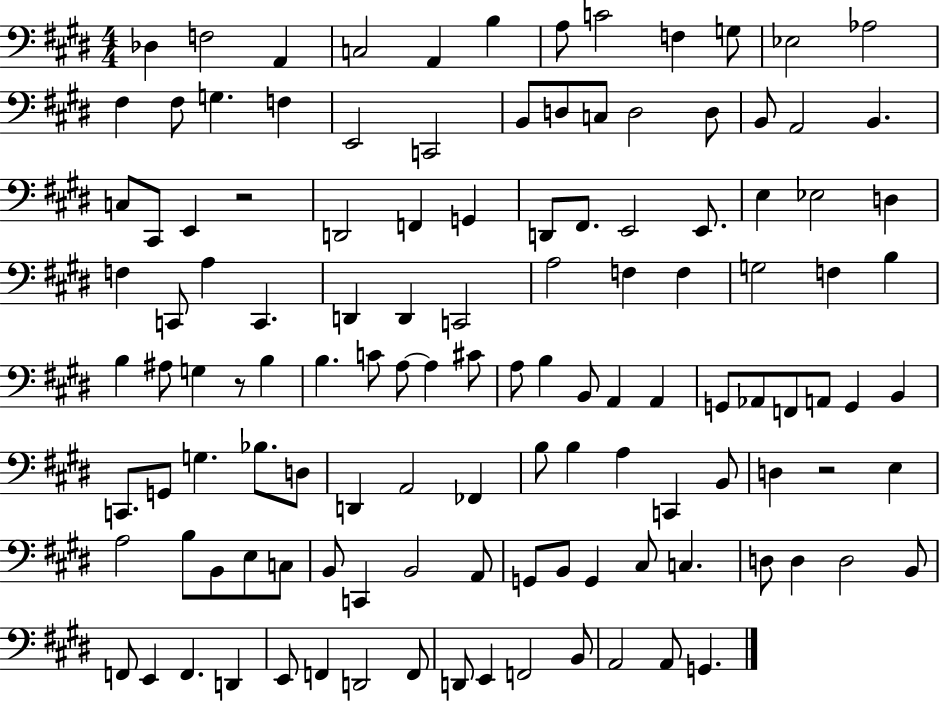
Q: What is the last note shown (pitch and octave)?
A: G2